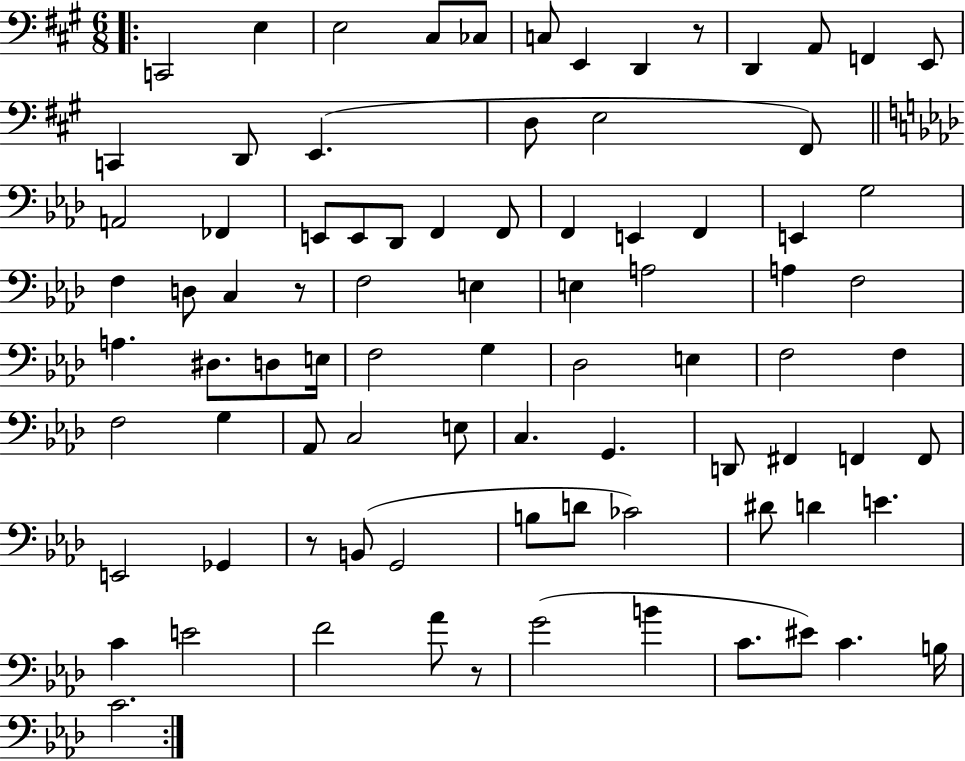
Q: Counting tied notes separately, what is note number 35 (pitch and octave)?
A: E3